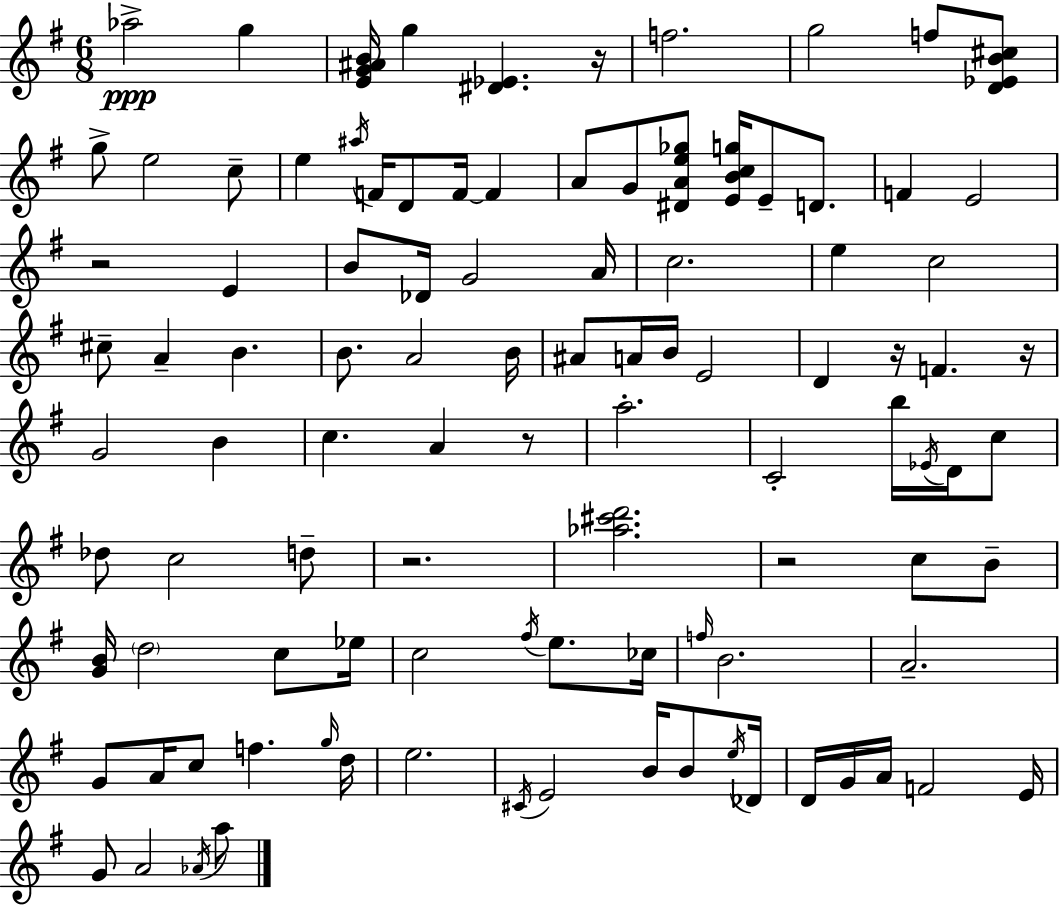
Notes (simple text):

Ab5/h G5/q [E4,G4,A#4,B4]/s G5/q [D#4,Eb4]/q. R/s F5/h. G5/h F5/e [D4,Eb4,B4,C#5]/e G5/e E5/h C5/e E5/q {A#5/s} F4/s D4/e F4/s F4/q A4/e G4/e [D#4,A4,E5,Gb5]/e [E4,B4,C5,G5]/s E4/e D4/e. F4/q E4/h R/h E4/q B4/e Db4/s G4/h A4/s C5/h. E5/q C5/h C#5/e A4/q B4/q. B4/e. A4/h B4/s A#4/e A4/s B4/s E4/h D4/q R/s F4/q. R/s G4/h B4/q C5/q. A4/q R/e A5/h. C4/h B5/s {Eb4/s} D4/s C5/e Db5/e C5/h D5/e R/h. [Ab5,C#6,D6]/h. R/h C5/e B4/e [G4,B4]/s D5/h C5/e Eb5/s C5/h {F#5/s} E5/e. Cb5/s {F5/s} B4/h. A4/h. G4/e A4/s C5/e F5/q. {G5/s} D5/s E5/h. {C#4/s} E4/h B4/s B4/e {E5/s} Db4/s D4/s G4/s A4/s F4/h E4/s G4/e A4/h {Ab4/s} A5/e